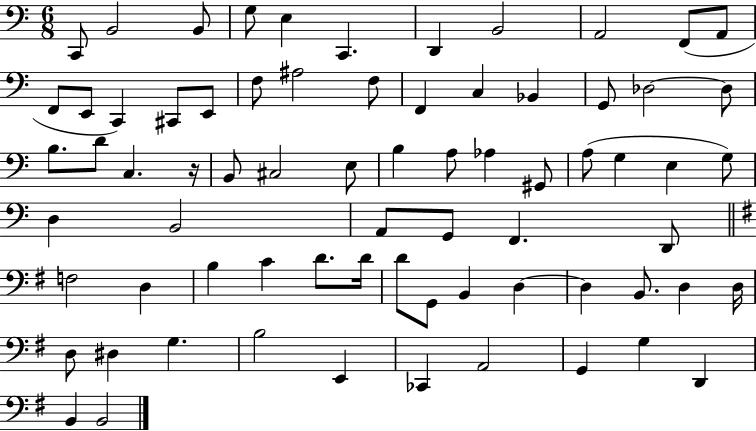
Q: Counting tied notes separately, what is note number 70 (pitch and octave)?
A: B2